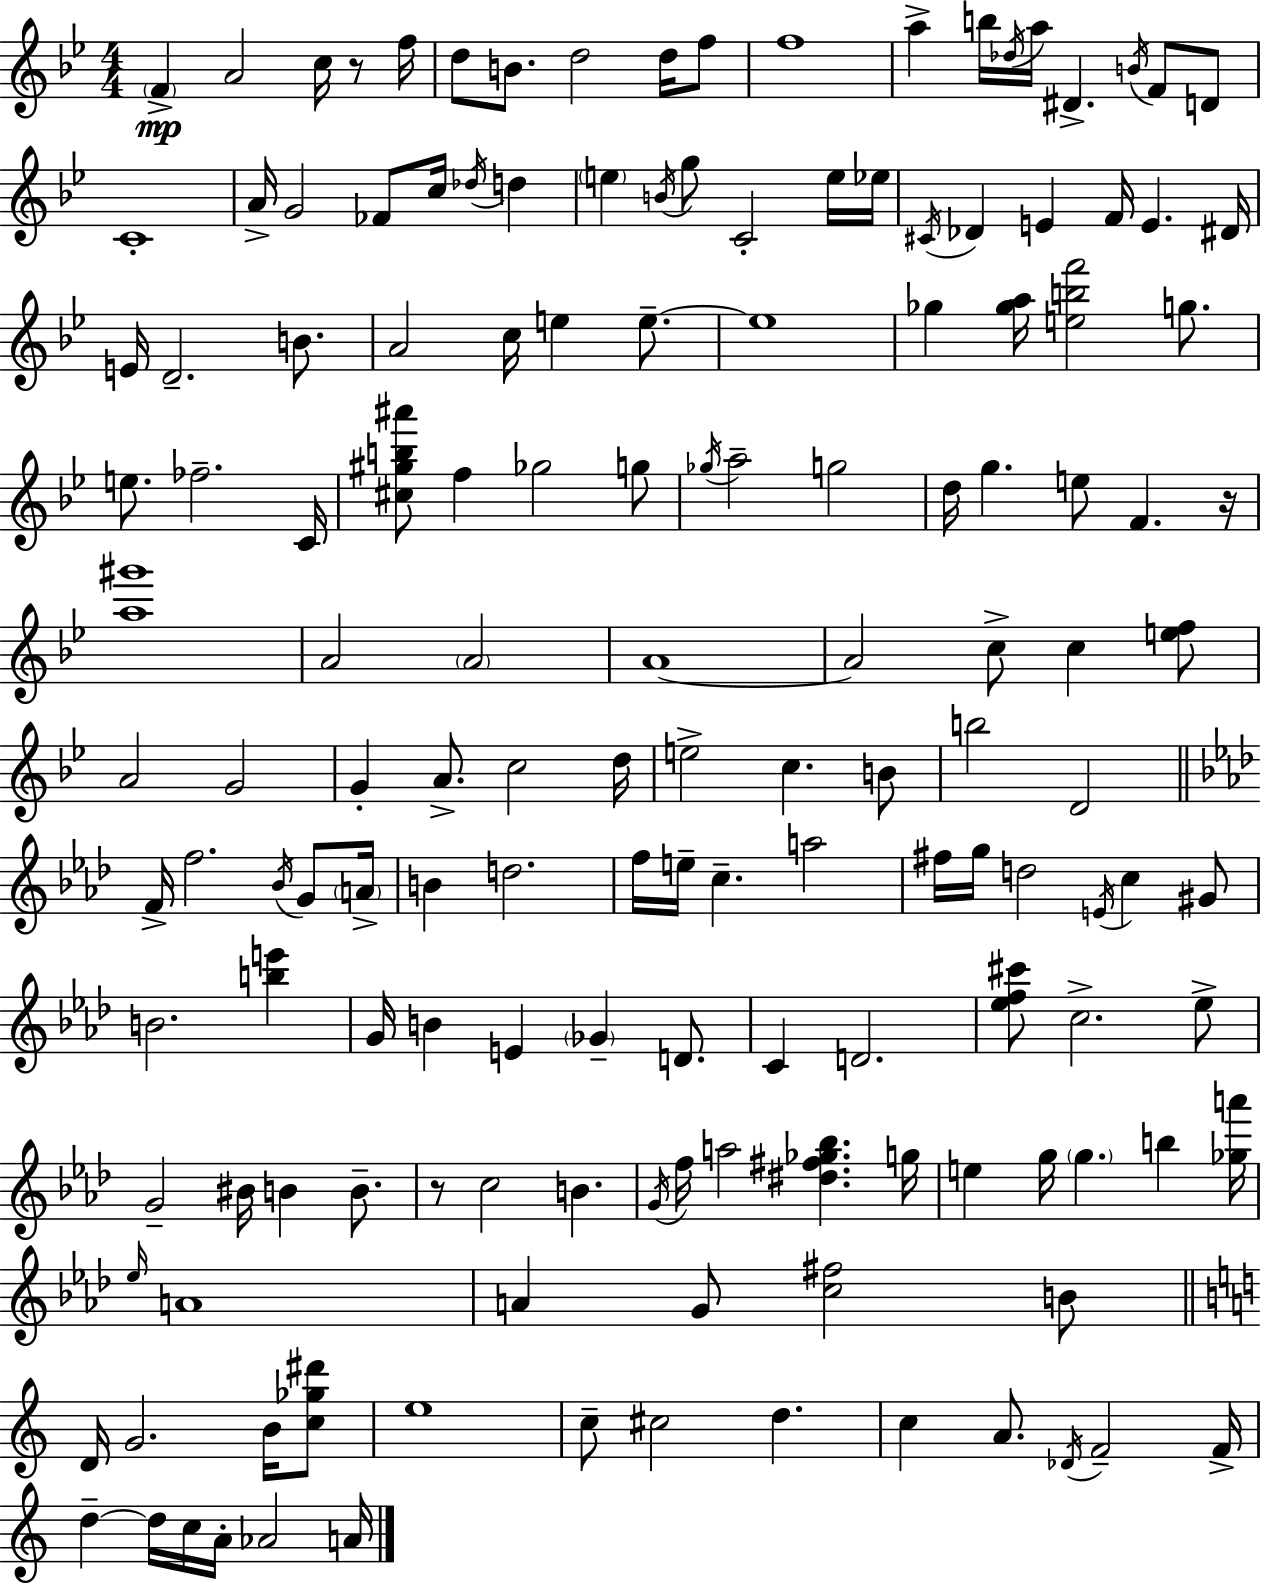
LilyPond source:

{
  \clef treble
  \numericTimeSignature
  \time 4/4
  \key g \minor
  \parenthesize f'4->\mp a'2 c''16 r8 f''16 | d''8 b'8. d''2 d''16 f''8 | f''1 | a''4-> b''16 \acciaccatura { des''16 } a''16 dis'4.-> \acciaccatura { b'16 } f'8 d'8 | \break c'1-. | a'16-> g'2 fes'8 c''16 \acciaccatura { des''16 } d''4 | \parenthesize e''4 \acciaccatura { b'16 } g''8 c'2-. e''16 ees''16 | \acciaccatura { cis'16 } des'4 e'4 f'16 e'4. dis'16 | \break e'16 d'2.-- b'8. | a'2 c''16 e''4 e''8.--~ | e''1 | ges''4 <ges'' a''>16 <e'' b'' f'''>2 g''8. | \break e''8. fes''2.-- c'16 | <cis'' gis'' b'' ais'''>8 f''4 ges''2 g''8 | \acciaccatura { ges''16 } a''2-- g''2 | d''16 g''4. e''8 f'4. r16 | \break <a'' gis'''>1 | a'2 \parenthesize a'2 | a'1~ | a'2 c''8-> c''4 <e'' f''>8 | \break a'2 g'2 | g'4-. a'8.-> c''2 d''16 | e''2-> c''4. b'8 | b''2 d'2 | \break \bar "||" \break \key f \minor f'16-> f''2. \acciaccatura { bes'16 } g'8 \parenthesize a'16-> | b'4 d''2. | f''16 e''16-- c''4.-- a''2 | fis''16 g''16 d''2 \acciaccatura { e'16 } c''4 gis'8 | \break b'2. <b'' e'''>4 | g'16 b'4 e'4 \parenthesize ges'4-- d'8. | c'4 d'2. | <ees'' f'' cis'''>8 c''2.-> ees''8-> | \break g'2-- bis'16 b'4 b'8.-- | r8 c''2 b'4. | \acciaccatura { g'16 } f''16 a''2 <dis'' fis'' ges'' bes''>4. g''16 | e''4 g''16 \parenthesize g''4. b''4 <ges'' a'''>16 | \break \grace { ees''16 } a'1 | a'4 g'8 <c'' fis''>2 b'8 | \bar "||" \break \key c \major d'16 g'2. b'16 <c'' ges'' dis'''>8 | e''1 | c''8-- cis''2 d''4. | c''4 a'8. \acciaccatura { des'16 } f'2-- f'16-> | \break d''4--~ d''16 c''16 a'16-. aes'2 a'16 | \bar "|."
}